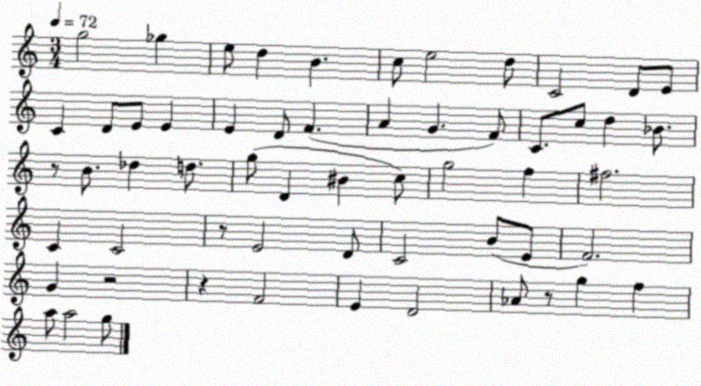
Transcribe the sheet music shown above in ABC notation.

X:1
T:
M:3/4
L:1/8
Q:1/4=72
K:C
g4 _g2 | e d2 B3 | c e4 d | C4 D E |
C2 D E E2 | E2 D (F3 | A2 G3 F) | C3/2 c d2 _B3/2 |
z B3/2 _d2 =d3/2 | (g D2 ^B2 c) | g4 f2 | ^f6 |
C2 C4 | z E4 D | C4 (B E | F6) |
G2 z4 | z2 F4 | E2 D4 | _A z g2 f2 |
a a4 g |]